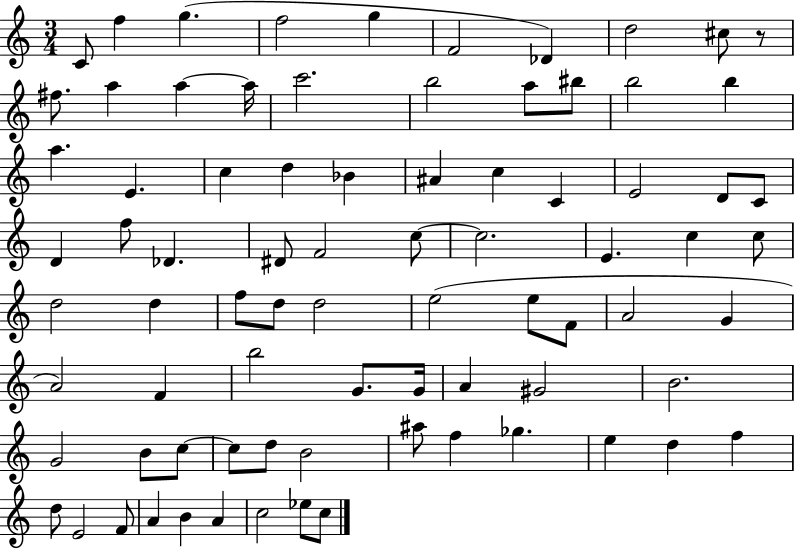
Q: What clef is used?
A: treble